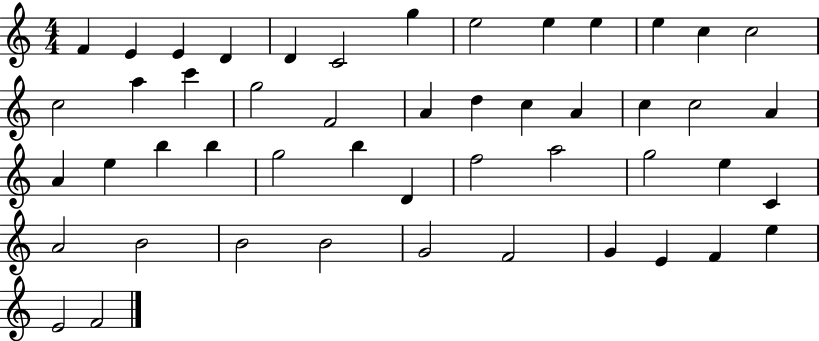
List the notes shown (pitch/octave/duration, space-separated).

F4/q E4/q E4/q D4/q D4/q C4/h G5/q E5/h E5/q E5/q E5/q C5/q C5/h C5/h A5/q C6/q G5/h F4/h A4/q D5/q C5/q A4/q C5/q C5/h A4/q A4/q E5/q B5/q B5/q G5/h B5/q D4/q F5/h A5/h G5/h E5/q C4/q A4/h B4/h B4/h B4/h G4/h F4/h G4/q E4/q F4/q E5/q E4/h F4/h